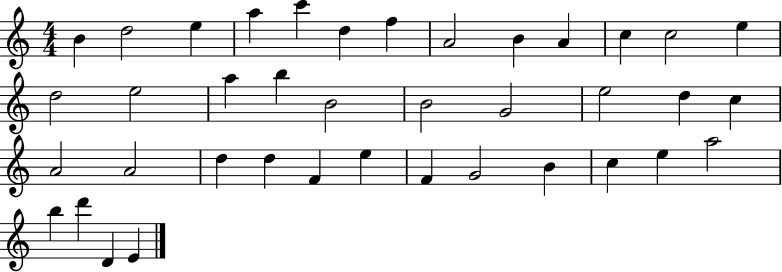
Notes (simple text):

B4/q D5/h E5/q A5/q C6/q D5/q F5/q A4/h B4/q A4/q C5/q C5/h E5/q D5/h E5/h A5/q B5/q B4/h B4/h G4/h E5/h D5/q C5/q A4/h A4/h D5/q D5/q F4/q E5/q F4/q G4/h B4/q C5/q E5/q A5/h B5/q D6/q D4/q E4/q